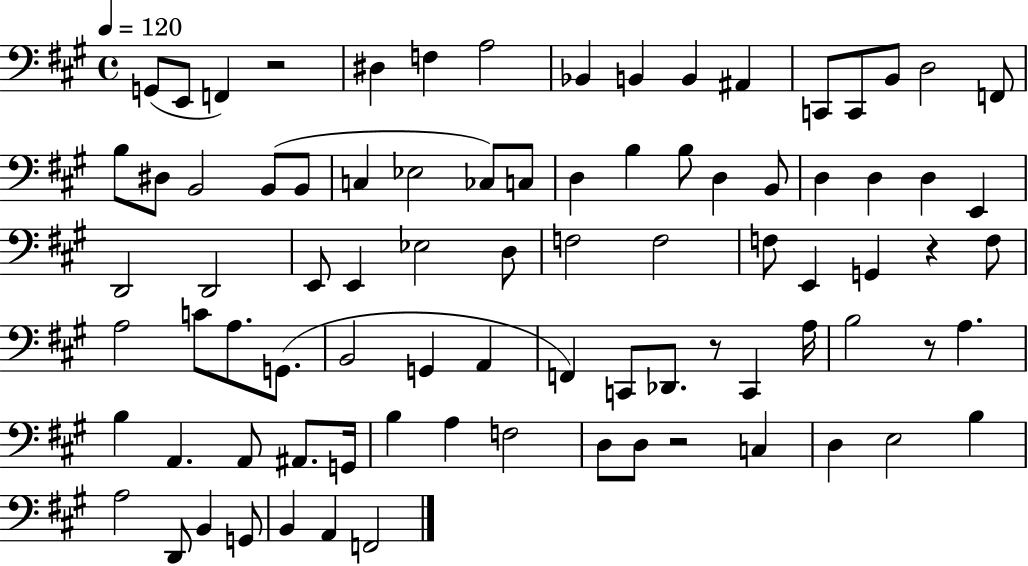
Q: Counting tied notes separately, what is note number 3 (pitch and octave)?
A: F2